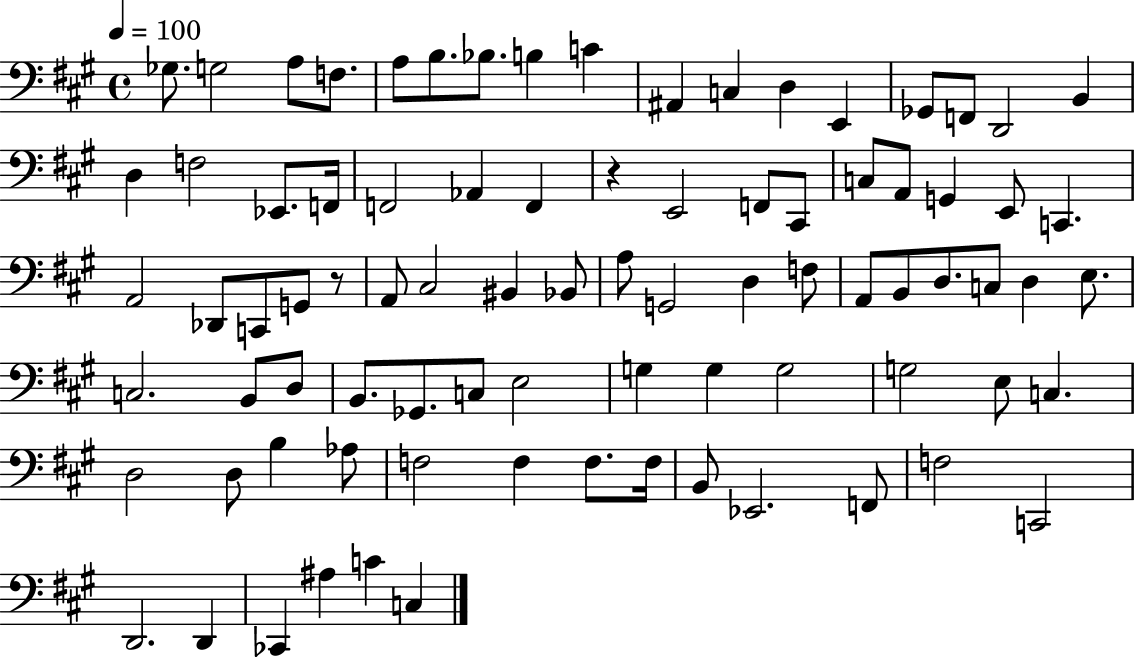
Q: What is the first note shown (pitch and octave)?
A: Gb3